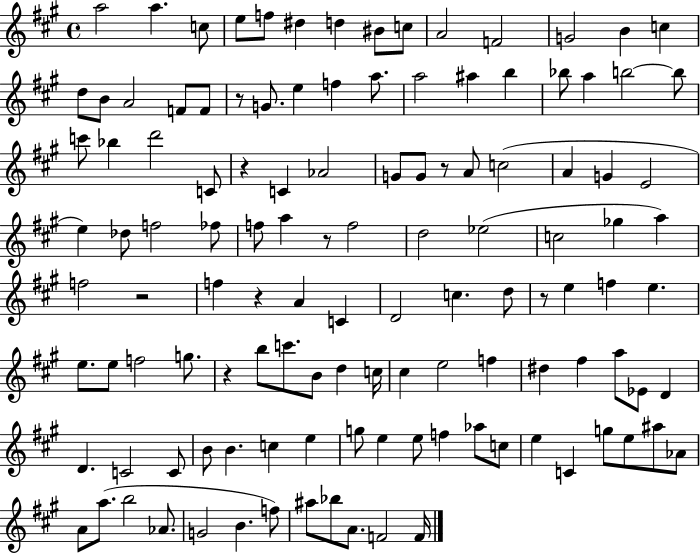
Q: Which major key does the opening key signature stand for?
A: A major